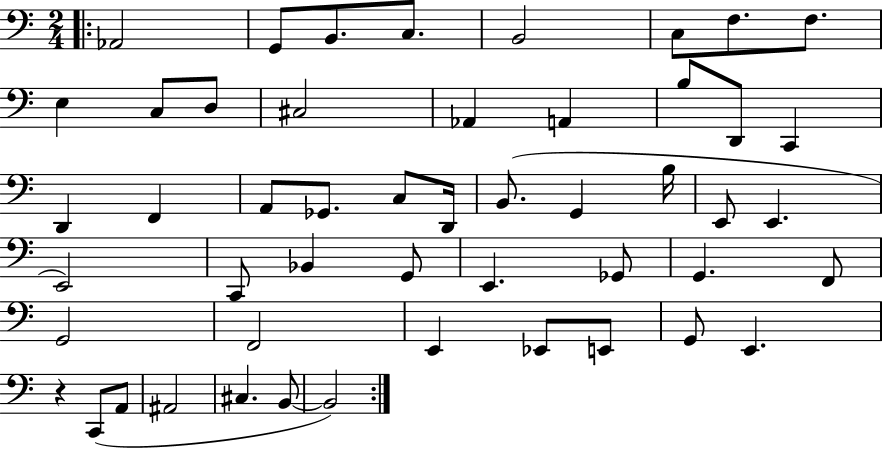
Ab2/h G2/e B2/e. C3/e. B2/h C3/e F3/e. F3/e. E3/q C3/e D3/e C#3/h Ab2/q A2/q B3/e D2/e C2/q D2/q F2/q A2/e Gb2/e. C3/e D2/s B2/e. G2/q B3/s E2/e E2/q. E2/h C2/e Bb2/q G2/e E2/q. Gb2/e G2/q. F2/e G2/h F2/h E2/q Eb2/e E2/e G2/e E2/q. R/q C2/e A2/e A#2/h C#3/q. B2/e B2/h